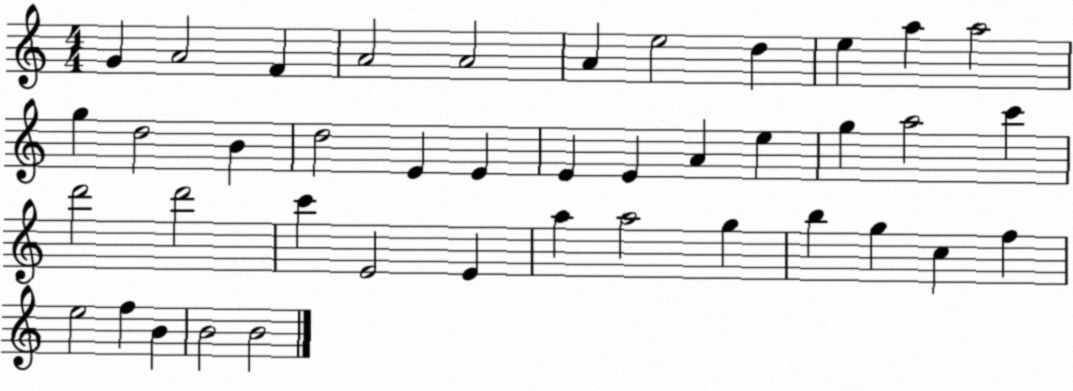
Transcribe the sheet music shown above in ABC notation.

X:1
T:
M:4/4
L:1/8
K:C
G2 A4 F2 | A4 A4 | A2 e4 d2 | e2 a2 a4 |
g2 d4 B2 | d4 E2 E2 | E2 E2 A2 e2 | g2 a4 c'2 |
d'4 d'4 | c'2 E4 E2 | a2 a4 g2 | b2 g2 c2 f2 |
e4 f2 B2 | B4 B4 |]